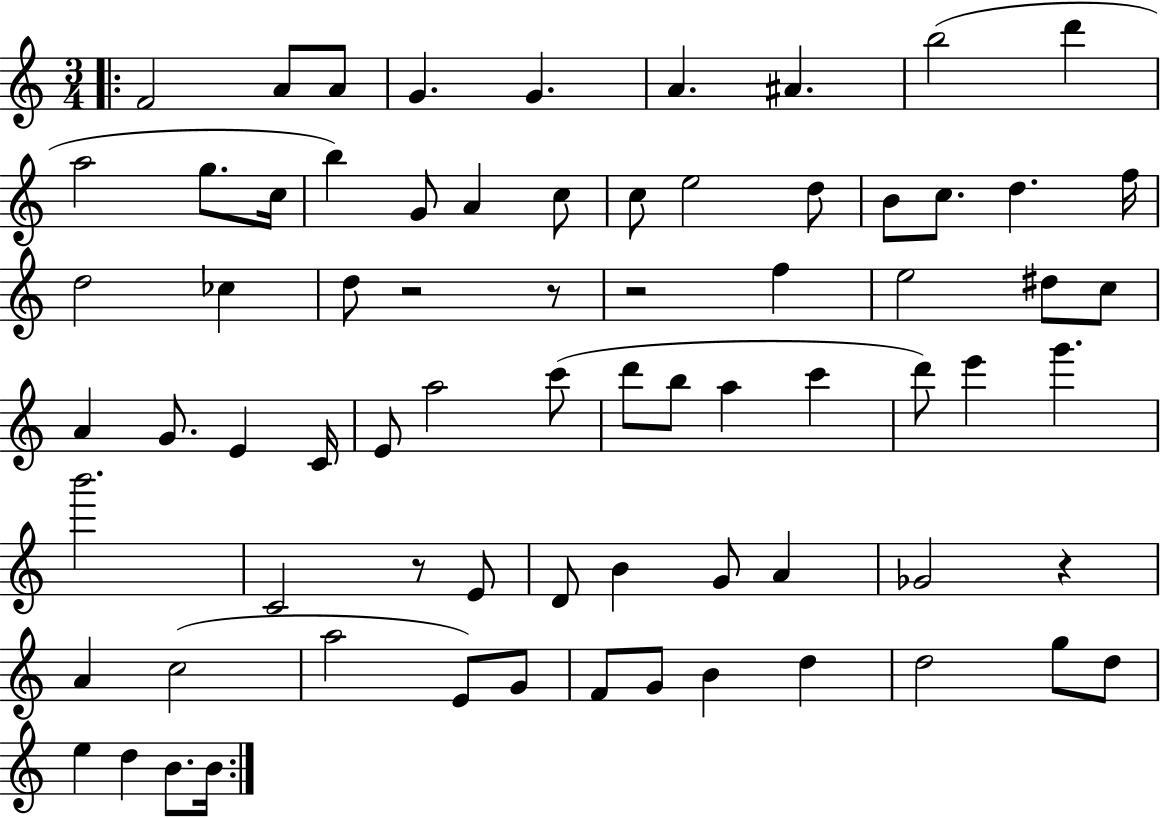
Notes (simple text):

F4/h A4/e A4/e G4/q. G4/q. A4/q. A#4/q. B5/h D6/q A5/h G5/e. C5/s B5/q G4/e A4/q C5/e C5/e E5/h D5/e B4/e C5/e. D5/q. F5/s D5/h Cb5/q D5/e R/h R/e R/h F5/q E5/h D#5/e C5/e A4/q G4/e. E4/q C4/s E4/e A5/h C6/e D6/e B5/e A5/q C6/q D6/e E6/q G6/q. B6/h. C4/h R/e E4/e D4/e B4/q G4/e A4/q Gb4/h R/q A4/q C5/h A5/h E4/e G4/e F4/e G4/e B4/q D5/q D5/h G5/e D5/e E5/q D5/q B4/e. B4/s